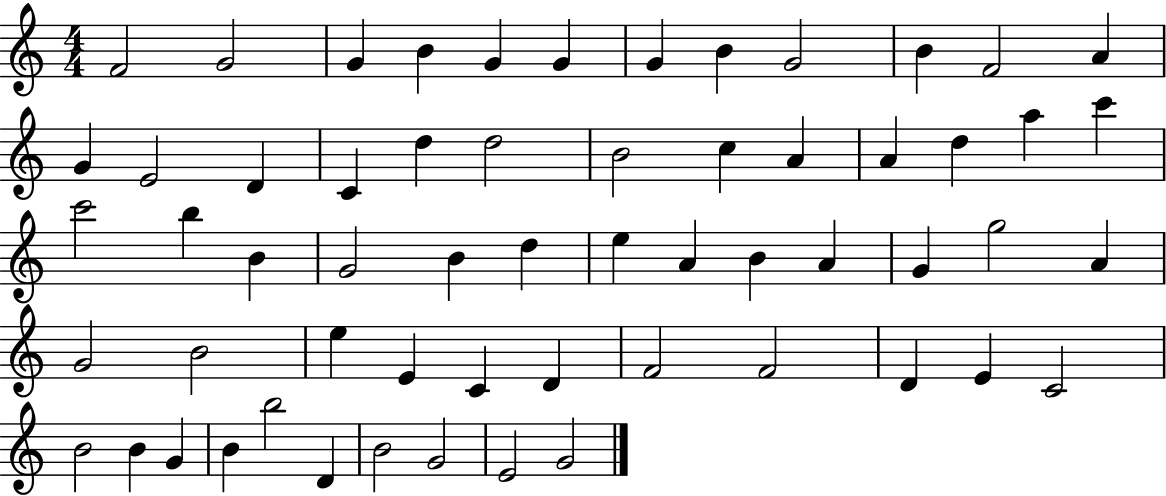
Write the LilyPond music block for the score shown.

{
  \clef treble
  \numericTimeSignature
  \time 4/4
  \key c \major
  f'2 g'2 | g'4 b'4 g'4 g'4 | g'4 b'4 g'2 | b'4 f'2 a'4 | \break g'4 e'2 d'4 | c'4 d''4 d''2 | b'2 c''4 a'4 | a'4 d''4 a''4 c'''4 | \break c'''2 b''4 b'4 | g'2 b'4 d''4 | e''4 a'4 b'4 a'4 | g'4 g''2 a'4 | \break g'2 b'2 | e''4 e'4 c'4 d'4 | f'2 f'2 | d'4 e'4 c'2 | \break b'2 b'4 g'4 | b'4 b''2 d'4 | b'2 g'2 | e'2 g'2 | \break \bar "|."
}